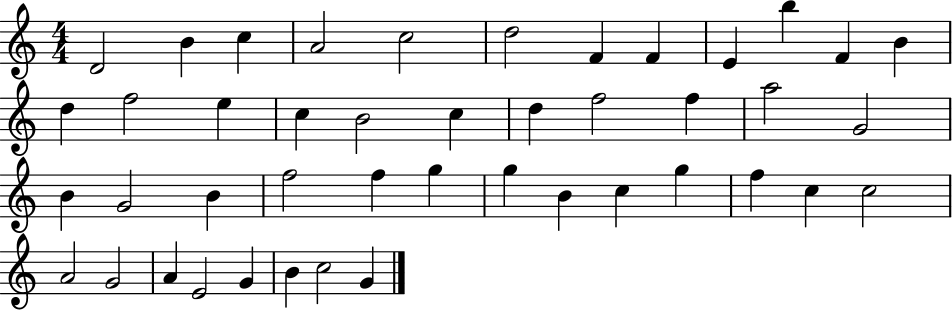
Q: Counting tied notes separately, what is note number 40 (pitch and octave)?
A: E4